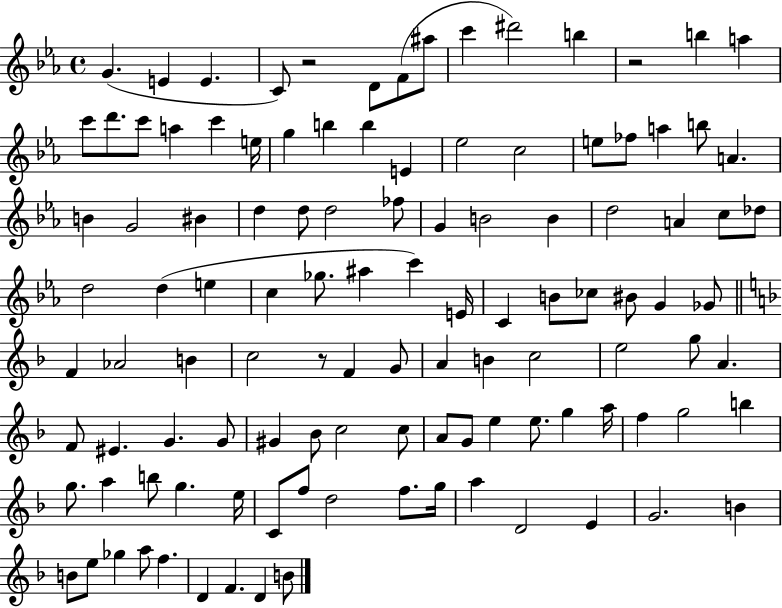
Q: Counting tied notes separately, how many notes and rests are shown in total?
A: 113